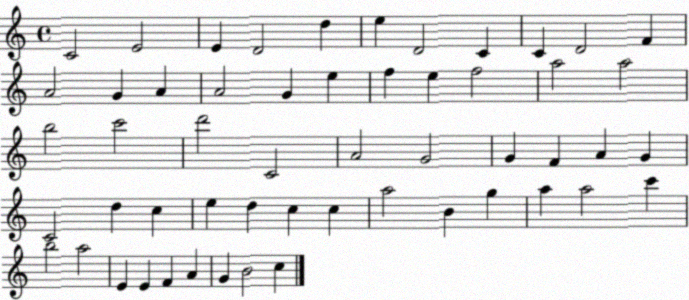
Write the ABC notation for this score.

X:1
T:
M:C
L:1/8
K:C
C4 E4 | E2 D4 d2 | e2 D4 C2 | C2 D4 F2 |
A4 G2 A2 | A4 G2 e2 | f2 e2 f4 | a4 a4 |
b4 c'4 | d'4 C4 | A4 G4 | G2 F2 A2 G2 |
C4 d2 c2 | e2 d2 c2 c2 | a4 B2 g2 | a2 a4 c'2 |
b4 a4 | E2 E2 F2 A2 | G2 B4 c2 |]